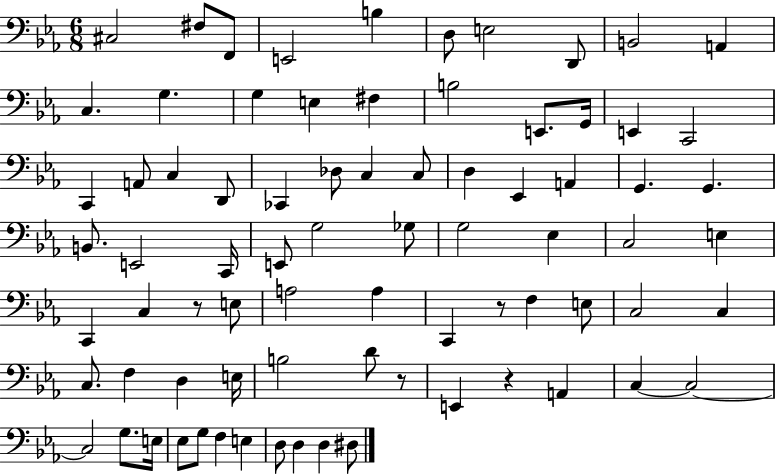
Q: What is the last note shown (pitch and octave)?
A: D#3